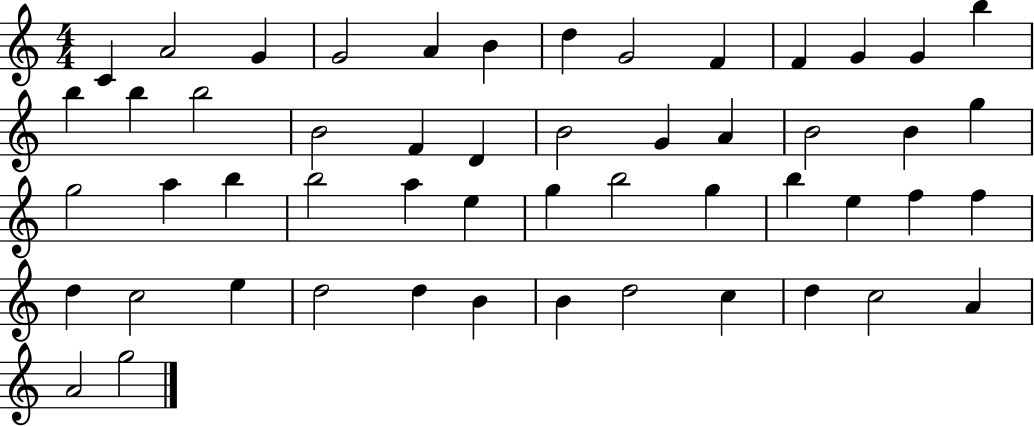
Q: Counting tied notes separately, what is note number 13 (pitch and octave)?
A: B5